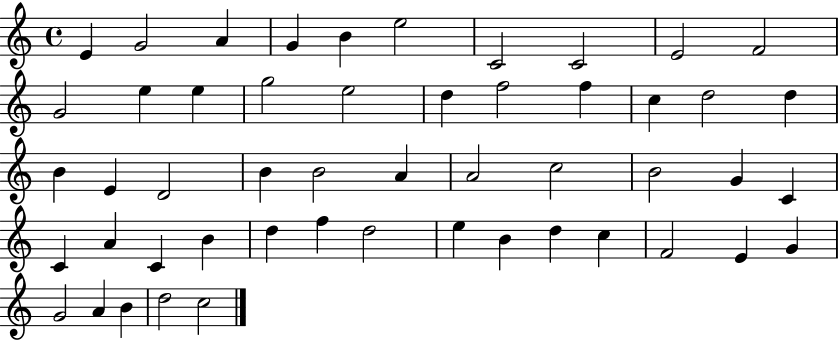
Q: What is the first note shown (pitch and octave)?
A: E4